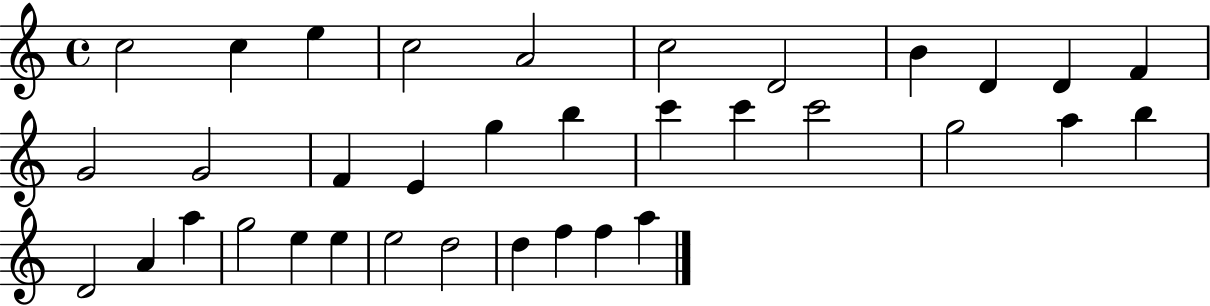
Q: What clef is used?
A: treble